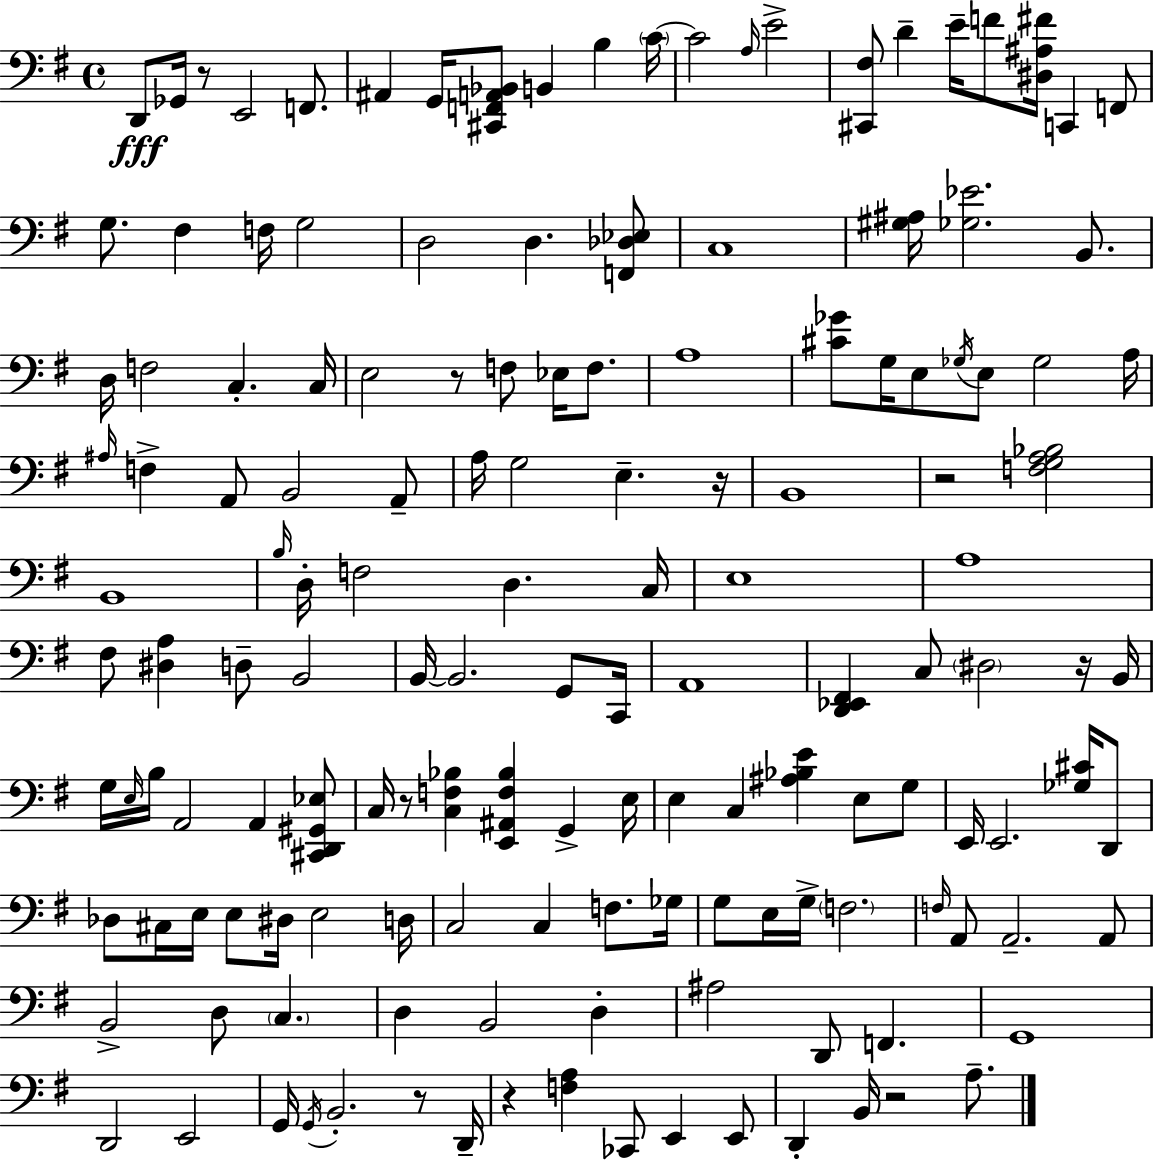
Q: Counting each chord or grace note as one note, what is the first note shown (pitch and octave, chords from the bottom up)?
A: D2